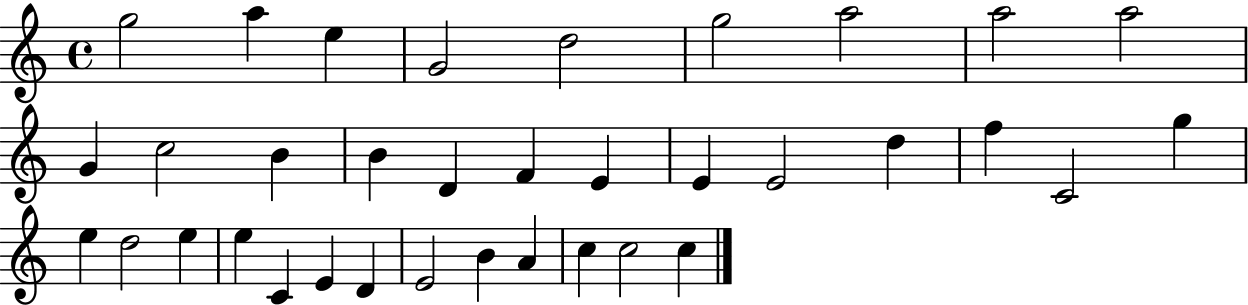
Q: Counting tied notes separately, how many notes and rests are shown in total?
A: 35